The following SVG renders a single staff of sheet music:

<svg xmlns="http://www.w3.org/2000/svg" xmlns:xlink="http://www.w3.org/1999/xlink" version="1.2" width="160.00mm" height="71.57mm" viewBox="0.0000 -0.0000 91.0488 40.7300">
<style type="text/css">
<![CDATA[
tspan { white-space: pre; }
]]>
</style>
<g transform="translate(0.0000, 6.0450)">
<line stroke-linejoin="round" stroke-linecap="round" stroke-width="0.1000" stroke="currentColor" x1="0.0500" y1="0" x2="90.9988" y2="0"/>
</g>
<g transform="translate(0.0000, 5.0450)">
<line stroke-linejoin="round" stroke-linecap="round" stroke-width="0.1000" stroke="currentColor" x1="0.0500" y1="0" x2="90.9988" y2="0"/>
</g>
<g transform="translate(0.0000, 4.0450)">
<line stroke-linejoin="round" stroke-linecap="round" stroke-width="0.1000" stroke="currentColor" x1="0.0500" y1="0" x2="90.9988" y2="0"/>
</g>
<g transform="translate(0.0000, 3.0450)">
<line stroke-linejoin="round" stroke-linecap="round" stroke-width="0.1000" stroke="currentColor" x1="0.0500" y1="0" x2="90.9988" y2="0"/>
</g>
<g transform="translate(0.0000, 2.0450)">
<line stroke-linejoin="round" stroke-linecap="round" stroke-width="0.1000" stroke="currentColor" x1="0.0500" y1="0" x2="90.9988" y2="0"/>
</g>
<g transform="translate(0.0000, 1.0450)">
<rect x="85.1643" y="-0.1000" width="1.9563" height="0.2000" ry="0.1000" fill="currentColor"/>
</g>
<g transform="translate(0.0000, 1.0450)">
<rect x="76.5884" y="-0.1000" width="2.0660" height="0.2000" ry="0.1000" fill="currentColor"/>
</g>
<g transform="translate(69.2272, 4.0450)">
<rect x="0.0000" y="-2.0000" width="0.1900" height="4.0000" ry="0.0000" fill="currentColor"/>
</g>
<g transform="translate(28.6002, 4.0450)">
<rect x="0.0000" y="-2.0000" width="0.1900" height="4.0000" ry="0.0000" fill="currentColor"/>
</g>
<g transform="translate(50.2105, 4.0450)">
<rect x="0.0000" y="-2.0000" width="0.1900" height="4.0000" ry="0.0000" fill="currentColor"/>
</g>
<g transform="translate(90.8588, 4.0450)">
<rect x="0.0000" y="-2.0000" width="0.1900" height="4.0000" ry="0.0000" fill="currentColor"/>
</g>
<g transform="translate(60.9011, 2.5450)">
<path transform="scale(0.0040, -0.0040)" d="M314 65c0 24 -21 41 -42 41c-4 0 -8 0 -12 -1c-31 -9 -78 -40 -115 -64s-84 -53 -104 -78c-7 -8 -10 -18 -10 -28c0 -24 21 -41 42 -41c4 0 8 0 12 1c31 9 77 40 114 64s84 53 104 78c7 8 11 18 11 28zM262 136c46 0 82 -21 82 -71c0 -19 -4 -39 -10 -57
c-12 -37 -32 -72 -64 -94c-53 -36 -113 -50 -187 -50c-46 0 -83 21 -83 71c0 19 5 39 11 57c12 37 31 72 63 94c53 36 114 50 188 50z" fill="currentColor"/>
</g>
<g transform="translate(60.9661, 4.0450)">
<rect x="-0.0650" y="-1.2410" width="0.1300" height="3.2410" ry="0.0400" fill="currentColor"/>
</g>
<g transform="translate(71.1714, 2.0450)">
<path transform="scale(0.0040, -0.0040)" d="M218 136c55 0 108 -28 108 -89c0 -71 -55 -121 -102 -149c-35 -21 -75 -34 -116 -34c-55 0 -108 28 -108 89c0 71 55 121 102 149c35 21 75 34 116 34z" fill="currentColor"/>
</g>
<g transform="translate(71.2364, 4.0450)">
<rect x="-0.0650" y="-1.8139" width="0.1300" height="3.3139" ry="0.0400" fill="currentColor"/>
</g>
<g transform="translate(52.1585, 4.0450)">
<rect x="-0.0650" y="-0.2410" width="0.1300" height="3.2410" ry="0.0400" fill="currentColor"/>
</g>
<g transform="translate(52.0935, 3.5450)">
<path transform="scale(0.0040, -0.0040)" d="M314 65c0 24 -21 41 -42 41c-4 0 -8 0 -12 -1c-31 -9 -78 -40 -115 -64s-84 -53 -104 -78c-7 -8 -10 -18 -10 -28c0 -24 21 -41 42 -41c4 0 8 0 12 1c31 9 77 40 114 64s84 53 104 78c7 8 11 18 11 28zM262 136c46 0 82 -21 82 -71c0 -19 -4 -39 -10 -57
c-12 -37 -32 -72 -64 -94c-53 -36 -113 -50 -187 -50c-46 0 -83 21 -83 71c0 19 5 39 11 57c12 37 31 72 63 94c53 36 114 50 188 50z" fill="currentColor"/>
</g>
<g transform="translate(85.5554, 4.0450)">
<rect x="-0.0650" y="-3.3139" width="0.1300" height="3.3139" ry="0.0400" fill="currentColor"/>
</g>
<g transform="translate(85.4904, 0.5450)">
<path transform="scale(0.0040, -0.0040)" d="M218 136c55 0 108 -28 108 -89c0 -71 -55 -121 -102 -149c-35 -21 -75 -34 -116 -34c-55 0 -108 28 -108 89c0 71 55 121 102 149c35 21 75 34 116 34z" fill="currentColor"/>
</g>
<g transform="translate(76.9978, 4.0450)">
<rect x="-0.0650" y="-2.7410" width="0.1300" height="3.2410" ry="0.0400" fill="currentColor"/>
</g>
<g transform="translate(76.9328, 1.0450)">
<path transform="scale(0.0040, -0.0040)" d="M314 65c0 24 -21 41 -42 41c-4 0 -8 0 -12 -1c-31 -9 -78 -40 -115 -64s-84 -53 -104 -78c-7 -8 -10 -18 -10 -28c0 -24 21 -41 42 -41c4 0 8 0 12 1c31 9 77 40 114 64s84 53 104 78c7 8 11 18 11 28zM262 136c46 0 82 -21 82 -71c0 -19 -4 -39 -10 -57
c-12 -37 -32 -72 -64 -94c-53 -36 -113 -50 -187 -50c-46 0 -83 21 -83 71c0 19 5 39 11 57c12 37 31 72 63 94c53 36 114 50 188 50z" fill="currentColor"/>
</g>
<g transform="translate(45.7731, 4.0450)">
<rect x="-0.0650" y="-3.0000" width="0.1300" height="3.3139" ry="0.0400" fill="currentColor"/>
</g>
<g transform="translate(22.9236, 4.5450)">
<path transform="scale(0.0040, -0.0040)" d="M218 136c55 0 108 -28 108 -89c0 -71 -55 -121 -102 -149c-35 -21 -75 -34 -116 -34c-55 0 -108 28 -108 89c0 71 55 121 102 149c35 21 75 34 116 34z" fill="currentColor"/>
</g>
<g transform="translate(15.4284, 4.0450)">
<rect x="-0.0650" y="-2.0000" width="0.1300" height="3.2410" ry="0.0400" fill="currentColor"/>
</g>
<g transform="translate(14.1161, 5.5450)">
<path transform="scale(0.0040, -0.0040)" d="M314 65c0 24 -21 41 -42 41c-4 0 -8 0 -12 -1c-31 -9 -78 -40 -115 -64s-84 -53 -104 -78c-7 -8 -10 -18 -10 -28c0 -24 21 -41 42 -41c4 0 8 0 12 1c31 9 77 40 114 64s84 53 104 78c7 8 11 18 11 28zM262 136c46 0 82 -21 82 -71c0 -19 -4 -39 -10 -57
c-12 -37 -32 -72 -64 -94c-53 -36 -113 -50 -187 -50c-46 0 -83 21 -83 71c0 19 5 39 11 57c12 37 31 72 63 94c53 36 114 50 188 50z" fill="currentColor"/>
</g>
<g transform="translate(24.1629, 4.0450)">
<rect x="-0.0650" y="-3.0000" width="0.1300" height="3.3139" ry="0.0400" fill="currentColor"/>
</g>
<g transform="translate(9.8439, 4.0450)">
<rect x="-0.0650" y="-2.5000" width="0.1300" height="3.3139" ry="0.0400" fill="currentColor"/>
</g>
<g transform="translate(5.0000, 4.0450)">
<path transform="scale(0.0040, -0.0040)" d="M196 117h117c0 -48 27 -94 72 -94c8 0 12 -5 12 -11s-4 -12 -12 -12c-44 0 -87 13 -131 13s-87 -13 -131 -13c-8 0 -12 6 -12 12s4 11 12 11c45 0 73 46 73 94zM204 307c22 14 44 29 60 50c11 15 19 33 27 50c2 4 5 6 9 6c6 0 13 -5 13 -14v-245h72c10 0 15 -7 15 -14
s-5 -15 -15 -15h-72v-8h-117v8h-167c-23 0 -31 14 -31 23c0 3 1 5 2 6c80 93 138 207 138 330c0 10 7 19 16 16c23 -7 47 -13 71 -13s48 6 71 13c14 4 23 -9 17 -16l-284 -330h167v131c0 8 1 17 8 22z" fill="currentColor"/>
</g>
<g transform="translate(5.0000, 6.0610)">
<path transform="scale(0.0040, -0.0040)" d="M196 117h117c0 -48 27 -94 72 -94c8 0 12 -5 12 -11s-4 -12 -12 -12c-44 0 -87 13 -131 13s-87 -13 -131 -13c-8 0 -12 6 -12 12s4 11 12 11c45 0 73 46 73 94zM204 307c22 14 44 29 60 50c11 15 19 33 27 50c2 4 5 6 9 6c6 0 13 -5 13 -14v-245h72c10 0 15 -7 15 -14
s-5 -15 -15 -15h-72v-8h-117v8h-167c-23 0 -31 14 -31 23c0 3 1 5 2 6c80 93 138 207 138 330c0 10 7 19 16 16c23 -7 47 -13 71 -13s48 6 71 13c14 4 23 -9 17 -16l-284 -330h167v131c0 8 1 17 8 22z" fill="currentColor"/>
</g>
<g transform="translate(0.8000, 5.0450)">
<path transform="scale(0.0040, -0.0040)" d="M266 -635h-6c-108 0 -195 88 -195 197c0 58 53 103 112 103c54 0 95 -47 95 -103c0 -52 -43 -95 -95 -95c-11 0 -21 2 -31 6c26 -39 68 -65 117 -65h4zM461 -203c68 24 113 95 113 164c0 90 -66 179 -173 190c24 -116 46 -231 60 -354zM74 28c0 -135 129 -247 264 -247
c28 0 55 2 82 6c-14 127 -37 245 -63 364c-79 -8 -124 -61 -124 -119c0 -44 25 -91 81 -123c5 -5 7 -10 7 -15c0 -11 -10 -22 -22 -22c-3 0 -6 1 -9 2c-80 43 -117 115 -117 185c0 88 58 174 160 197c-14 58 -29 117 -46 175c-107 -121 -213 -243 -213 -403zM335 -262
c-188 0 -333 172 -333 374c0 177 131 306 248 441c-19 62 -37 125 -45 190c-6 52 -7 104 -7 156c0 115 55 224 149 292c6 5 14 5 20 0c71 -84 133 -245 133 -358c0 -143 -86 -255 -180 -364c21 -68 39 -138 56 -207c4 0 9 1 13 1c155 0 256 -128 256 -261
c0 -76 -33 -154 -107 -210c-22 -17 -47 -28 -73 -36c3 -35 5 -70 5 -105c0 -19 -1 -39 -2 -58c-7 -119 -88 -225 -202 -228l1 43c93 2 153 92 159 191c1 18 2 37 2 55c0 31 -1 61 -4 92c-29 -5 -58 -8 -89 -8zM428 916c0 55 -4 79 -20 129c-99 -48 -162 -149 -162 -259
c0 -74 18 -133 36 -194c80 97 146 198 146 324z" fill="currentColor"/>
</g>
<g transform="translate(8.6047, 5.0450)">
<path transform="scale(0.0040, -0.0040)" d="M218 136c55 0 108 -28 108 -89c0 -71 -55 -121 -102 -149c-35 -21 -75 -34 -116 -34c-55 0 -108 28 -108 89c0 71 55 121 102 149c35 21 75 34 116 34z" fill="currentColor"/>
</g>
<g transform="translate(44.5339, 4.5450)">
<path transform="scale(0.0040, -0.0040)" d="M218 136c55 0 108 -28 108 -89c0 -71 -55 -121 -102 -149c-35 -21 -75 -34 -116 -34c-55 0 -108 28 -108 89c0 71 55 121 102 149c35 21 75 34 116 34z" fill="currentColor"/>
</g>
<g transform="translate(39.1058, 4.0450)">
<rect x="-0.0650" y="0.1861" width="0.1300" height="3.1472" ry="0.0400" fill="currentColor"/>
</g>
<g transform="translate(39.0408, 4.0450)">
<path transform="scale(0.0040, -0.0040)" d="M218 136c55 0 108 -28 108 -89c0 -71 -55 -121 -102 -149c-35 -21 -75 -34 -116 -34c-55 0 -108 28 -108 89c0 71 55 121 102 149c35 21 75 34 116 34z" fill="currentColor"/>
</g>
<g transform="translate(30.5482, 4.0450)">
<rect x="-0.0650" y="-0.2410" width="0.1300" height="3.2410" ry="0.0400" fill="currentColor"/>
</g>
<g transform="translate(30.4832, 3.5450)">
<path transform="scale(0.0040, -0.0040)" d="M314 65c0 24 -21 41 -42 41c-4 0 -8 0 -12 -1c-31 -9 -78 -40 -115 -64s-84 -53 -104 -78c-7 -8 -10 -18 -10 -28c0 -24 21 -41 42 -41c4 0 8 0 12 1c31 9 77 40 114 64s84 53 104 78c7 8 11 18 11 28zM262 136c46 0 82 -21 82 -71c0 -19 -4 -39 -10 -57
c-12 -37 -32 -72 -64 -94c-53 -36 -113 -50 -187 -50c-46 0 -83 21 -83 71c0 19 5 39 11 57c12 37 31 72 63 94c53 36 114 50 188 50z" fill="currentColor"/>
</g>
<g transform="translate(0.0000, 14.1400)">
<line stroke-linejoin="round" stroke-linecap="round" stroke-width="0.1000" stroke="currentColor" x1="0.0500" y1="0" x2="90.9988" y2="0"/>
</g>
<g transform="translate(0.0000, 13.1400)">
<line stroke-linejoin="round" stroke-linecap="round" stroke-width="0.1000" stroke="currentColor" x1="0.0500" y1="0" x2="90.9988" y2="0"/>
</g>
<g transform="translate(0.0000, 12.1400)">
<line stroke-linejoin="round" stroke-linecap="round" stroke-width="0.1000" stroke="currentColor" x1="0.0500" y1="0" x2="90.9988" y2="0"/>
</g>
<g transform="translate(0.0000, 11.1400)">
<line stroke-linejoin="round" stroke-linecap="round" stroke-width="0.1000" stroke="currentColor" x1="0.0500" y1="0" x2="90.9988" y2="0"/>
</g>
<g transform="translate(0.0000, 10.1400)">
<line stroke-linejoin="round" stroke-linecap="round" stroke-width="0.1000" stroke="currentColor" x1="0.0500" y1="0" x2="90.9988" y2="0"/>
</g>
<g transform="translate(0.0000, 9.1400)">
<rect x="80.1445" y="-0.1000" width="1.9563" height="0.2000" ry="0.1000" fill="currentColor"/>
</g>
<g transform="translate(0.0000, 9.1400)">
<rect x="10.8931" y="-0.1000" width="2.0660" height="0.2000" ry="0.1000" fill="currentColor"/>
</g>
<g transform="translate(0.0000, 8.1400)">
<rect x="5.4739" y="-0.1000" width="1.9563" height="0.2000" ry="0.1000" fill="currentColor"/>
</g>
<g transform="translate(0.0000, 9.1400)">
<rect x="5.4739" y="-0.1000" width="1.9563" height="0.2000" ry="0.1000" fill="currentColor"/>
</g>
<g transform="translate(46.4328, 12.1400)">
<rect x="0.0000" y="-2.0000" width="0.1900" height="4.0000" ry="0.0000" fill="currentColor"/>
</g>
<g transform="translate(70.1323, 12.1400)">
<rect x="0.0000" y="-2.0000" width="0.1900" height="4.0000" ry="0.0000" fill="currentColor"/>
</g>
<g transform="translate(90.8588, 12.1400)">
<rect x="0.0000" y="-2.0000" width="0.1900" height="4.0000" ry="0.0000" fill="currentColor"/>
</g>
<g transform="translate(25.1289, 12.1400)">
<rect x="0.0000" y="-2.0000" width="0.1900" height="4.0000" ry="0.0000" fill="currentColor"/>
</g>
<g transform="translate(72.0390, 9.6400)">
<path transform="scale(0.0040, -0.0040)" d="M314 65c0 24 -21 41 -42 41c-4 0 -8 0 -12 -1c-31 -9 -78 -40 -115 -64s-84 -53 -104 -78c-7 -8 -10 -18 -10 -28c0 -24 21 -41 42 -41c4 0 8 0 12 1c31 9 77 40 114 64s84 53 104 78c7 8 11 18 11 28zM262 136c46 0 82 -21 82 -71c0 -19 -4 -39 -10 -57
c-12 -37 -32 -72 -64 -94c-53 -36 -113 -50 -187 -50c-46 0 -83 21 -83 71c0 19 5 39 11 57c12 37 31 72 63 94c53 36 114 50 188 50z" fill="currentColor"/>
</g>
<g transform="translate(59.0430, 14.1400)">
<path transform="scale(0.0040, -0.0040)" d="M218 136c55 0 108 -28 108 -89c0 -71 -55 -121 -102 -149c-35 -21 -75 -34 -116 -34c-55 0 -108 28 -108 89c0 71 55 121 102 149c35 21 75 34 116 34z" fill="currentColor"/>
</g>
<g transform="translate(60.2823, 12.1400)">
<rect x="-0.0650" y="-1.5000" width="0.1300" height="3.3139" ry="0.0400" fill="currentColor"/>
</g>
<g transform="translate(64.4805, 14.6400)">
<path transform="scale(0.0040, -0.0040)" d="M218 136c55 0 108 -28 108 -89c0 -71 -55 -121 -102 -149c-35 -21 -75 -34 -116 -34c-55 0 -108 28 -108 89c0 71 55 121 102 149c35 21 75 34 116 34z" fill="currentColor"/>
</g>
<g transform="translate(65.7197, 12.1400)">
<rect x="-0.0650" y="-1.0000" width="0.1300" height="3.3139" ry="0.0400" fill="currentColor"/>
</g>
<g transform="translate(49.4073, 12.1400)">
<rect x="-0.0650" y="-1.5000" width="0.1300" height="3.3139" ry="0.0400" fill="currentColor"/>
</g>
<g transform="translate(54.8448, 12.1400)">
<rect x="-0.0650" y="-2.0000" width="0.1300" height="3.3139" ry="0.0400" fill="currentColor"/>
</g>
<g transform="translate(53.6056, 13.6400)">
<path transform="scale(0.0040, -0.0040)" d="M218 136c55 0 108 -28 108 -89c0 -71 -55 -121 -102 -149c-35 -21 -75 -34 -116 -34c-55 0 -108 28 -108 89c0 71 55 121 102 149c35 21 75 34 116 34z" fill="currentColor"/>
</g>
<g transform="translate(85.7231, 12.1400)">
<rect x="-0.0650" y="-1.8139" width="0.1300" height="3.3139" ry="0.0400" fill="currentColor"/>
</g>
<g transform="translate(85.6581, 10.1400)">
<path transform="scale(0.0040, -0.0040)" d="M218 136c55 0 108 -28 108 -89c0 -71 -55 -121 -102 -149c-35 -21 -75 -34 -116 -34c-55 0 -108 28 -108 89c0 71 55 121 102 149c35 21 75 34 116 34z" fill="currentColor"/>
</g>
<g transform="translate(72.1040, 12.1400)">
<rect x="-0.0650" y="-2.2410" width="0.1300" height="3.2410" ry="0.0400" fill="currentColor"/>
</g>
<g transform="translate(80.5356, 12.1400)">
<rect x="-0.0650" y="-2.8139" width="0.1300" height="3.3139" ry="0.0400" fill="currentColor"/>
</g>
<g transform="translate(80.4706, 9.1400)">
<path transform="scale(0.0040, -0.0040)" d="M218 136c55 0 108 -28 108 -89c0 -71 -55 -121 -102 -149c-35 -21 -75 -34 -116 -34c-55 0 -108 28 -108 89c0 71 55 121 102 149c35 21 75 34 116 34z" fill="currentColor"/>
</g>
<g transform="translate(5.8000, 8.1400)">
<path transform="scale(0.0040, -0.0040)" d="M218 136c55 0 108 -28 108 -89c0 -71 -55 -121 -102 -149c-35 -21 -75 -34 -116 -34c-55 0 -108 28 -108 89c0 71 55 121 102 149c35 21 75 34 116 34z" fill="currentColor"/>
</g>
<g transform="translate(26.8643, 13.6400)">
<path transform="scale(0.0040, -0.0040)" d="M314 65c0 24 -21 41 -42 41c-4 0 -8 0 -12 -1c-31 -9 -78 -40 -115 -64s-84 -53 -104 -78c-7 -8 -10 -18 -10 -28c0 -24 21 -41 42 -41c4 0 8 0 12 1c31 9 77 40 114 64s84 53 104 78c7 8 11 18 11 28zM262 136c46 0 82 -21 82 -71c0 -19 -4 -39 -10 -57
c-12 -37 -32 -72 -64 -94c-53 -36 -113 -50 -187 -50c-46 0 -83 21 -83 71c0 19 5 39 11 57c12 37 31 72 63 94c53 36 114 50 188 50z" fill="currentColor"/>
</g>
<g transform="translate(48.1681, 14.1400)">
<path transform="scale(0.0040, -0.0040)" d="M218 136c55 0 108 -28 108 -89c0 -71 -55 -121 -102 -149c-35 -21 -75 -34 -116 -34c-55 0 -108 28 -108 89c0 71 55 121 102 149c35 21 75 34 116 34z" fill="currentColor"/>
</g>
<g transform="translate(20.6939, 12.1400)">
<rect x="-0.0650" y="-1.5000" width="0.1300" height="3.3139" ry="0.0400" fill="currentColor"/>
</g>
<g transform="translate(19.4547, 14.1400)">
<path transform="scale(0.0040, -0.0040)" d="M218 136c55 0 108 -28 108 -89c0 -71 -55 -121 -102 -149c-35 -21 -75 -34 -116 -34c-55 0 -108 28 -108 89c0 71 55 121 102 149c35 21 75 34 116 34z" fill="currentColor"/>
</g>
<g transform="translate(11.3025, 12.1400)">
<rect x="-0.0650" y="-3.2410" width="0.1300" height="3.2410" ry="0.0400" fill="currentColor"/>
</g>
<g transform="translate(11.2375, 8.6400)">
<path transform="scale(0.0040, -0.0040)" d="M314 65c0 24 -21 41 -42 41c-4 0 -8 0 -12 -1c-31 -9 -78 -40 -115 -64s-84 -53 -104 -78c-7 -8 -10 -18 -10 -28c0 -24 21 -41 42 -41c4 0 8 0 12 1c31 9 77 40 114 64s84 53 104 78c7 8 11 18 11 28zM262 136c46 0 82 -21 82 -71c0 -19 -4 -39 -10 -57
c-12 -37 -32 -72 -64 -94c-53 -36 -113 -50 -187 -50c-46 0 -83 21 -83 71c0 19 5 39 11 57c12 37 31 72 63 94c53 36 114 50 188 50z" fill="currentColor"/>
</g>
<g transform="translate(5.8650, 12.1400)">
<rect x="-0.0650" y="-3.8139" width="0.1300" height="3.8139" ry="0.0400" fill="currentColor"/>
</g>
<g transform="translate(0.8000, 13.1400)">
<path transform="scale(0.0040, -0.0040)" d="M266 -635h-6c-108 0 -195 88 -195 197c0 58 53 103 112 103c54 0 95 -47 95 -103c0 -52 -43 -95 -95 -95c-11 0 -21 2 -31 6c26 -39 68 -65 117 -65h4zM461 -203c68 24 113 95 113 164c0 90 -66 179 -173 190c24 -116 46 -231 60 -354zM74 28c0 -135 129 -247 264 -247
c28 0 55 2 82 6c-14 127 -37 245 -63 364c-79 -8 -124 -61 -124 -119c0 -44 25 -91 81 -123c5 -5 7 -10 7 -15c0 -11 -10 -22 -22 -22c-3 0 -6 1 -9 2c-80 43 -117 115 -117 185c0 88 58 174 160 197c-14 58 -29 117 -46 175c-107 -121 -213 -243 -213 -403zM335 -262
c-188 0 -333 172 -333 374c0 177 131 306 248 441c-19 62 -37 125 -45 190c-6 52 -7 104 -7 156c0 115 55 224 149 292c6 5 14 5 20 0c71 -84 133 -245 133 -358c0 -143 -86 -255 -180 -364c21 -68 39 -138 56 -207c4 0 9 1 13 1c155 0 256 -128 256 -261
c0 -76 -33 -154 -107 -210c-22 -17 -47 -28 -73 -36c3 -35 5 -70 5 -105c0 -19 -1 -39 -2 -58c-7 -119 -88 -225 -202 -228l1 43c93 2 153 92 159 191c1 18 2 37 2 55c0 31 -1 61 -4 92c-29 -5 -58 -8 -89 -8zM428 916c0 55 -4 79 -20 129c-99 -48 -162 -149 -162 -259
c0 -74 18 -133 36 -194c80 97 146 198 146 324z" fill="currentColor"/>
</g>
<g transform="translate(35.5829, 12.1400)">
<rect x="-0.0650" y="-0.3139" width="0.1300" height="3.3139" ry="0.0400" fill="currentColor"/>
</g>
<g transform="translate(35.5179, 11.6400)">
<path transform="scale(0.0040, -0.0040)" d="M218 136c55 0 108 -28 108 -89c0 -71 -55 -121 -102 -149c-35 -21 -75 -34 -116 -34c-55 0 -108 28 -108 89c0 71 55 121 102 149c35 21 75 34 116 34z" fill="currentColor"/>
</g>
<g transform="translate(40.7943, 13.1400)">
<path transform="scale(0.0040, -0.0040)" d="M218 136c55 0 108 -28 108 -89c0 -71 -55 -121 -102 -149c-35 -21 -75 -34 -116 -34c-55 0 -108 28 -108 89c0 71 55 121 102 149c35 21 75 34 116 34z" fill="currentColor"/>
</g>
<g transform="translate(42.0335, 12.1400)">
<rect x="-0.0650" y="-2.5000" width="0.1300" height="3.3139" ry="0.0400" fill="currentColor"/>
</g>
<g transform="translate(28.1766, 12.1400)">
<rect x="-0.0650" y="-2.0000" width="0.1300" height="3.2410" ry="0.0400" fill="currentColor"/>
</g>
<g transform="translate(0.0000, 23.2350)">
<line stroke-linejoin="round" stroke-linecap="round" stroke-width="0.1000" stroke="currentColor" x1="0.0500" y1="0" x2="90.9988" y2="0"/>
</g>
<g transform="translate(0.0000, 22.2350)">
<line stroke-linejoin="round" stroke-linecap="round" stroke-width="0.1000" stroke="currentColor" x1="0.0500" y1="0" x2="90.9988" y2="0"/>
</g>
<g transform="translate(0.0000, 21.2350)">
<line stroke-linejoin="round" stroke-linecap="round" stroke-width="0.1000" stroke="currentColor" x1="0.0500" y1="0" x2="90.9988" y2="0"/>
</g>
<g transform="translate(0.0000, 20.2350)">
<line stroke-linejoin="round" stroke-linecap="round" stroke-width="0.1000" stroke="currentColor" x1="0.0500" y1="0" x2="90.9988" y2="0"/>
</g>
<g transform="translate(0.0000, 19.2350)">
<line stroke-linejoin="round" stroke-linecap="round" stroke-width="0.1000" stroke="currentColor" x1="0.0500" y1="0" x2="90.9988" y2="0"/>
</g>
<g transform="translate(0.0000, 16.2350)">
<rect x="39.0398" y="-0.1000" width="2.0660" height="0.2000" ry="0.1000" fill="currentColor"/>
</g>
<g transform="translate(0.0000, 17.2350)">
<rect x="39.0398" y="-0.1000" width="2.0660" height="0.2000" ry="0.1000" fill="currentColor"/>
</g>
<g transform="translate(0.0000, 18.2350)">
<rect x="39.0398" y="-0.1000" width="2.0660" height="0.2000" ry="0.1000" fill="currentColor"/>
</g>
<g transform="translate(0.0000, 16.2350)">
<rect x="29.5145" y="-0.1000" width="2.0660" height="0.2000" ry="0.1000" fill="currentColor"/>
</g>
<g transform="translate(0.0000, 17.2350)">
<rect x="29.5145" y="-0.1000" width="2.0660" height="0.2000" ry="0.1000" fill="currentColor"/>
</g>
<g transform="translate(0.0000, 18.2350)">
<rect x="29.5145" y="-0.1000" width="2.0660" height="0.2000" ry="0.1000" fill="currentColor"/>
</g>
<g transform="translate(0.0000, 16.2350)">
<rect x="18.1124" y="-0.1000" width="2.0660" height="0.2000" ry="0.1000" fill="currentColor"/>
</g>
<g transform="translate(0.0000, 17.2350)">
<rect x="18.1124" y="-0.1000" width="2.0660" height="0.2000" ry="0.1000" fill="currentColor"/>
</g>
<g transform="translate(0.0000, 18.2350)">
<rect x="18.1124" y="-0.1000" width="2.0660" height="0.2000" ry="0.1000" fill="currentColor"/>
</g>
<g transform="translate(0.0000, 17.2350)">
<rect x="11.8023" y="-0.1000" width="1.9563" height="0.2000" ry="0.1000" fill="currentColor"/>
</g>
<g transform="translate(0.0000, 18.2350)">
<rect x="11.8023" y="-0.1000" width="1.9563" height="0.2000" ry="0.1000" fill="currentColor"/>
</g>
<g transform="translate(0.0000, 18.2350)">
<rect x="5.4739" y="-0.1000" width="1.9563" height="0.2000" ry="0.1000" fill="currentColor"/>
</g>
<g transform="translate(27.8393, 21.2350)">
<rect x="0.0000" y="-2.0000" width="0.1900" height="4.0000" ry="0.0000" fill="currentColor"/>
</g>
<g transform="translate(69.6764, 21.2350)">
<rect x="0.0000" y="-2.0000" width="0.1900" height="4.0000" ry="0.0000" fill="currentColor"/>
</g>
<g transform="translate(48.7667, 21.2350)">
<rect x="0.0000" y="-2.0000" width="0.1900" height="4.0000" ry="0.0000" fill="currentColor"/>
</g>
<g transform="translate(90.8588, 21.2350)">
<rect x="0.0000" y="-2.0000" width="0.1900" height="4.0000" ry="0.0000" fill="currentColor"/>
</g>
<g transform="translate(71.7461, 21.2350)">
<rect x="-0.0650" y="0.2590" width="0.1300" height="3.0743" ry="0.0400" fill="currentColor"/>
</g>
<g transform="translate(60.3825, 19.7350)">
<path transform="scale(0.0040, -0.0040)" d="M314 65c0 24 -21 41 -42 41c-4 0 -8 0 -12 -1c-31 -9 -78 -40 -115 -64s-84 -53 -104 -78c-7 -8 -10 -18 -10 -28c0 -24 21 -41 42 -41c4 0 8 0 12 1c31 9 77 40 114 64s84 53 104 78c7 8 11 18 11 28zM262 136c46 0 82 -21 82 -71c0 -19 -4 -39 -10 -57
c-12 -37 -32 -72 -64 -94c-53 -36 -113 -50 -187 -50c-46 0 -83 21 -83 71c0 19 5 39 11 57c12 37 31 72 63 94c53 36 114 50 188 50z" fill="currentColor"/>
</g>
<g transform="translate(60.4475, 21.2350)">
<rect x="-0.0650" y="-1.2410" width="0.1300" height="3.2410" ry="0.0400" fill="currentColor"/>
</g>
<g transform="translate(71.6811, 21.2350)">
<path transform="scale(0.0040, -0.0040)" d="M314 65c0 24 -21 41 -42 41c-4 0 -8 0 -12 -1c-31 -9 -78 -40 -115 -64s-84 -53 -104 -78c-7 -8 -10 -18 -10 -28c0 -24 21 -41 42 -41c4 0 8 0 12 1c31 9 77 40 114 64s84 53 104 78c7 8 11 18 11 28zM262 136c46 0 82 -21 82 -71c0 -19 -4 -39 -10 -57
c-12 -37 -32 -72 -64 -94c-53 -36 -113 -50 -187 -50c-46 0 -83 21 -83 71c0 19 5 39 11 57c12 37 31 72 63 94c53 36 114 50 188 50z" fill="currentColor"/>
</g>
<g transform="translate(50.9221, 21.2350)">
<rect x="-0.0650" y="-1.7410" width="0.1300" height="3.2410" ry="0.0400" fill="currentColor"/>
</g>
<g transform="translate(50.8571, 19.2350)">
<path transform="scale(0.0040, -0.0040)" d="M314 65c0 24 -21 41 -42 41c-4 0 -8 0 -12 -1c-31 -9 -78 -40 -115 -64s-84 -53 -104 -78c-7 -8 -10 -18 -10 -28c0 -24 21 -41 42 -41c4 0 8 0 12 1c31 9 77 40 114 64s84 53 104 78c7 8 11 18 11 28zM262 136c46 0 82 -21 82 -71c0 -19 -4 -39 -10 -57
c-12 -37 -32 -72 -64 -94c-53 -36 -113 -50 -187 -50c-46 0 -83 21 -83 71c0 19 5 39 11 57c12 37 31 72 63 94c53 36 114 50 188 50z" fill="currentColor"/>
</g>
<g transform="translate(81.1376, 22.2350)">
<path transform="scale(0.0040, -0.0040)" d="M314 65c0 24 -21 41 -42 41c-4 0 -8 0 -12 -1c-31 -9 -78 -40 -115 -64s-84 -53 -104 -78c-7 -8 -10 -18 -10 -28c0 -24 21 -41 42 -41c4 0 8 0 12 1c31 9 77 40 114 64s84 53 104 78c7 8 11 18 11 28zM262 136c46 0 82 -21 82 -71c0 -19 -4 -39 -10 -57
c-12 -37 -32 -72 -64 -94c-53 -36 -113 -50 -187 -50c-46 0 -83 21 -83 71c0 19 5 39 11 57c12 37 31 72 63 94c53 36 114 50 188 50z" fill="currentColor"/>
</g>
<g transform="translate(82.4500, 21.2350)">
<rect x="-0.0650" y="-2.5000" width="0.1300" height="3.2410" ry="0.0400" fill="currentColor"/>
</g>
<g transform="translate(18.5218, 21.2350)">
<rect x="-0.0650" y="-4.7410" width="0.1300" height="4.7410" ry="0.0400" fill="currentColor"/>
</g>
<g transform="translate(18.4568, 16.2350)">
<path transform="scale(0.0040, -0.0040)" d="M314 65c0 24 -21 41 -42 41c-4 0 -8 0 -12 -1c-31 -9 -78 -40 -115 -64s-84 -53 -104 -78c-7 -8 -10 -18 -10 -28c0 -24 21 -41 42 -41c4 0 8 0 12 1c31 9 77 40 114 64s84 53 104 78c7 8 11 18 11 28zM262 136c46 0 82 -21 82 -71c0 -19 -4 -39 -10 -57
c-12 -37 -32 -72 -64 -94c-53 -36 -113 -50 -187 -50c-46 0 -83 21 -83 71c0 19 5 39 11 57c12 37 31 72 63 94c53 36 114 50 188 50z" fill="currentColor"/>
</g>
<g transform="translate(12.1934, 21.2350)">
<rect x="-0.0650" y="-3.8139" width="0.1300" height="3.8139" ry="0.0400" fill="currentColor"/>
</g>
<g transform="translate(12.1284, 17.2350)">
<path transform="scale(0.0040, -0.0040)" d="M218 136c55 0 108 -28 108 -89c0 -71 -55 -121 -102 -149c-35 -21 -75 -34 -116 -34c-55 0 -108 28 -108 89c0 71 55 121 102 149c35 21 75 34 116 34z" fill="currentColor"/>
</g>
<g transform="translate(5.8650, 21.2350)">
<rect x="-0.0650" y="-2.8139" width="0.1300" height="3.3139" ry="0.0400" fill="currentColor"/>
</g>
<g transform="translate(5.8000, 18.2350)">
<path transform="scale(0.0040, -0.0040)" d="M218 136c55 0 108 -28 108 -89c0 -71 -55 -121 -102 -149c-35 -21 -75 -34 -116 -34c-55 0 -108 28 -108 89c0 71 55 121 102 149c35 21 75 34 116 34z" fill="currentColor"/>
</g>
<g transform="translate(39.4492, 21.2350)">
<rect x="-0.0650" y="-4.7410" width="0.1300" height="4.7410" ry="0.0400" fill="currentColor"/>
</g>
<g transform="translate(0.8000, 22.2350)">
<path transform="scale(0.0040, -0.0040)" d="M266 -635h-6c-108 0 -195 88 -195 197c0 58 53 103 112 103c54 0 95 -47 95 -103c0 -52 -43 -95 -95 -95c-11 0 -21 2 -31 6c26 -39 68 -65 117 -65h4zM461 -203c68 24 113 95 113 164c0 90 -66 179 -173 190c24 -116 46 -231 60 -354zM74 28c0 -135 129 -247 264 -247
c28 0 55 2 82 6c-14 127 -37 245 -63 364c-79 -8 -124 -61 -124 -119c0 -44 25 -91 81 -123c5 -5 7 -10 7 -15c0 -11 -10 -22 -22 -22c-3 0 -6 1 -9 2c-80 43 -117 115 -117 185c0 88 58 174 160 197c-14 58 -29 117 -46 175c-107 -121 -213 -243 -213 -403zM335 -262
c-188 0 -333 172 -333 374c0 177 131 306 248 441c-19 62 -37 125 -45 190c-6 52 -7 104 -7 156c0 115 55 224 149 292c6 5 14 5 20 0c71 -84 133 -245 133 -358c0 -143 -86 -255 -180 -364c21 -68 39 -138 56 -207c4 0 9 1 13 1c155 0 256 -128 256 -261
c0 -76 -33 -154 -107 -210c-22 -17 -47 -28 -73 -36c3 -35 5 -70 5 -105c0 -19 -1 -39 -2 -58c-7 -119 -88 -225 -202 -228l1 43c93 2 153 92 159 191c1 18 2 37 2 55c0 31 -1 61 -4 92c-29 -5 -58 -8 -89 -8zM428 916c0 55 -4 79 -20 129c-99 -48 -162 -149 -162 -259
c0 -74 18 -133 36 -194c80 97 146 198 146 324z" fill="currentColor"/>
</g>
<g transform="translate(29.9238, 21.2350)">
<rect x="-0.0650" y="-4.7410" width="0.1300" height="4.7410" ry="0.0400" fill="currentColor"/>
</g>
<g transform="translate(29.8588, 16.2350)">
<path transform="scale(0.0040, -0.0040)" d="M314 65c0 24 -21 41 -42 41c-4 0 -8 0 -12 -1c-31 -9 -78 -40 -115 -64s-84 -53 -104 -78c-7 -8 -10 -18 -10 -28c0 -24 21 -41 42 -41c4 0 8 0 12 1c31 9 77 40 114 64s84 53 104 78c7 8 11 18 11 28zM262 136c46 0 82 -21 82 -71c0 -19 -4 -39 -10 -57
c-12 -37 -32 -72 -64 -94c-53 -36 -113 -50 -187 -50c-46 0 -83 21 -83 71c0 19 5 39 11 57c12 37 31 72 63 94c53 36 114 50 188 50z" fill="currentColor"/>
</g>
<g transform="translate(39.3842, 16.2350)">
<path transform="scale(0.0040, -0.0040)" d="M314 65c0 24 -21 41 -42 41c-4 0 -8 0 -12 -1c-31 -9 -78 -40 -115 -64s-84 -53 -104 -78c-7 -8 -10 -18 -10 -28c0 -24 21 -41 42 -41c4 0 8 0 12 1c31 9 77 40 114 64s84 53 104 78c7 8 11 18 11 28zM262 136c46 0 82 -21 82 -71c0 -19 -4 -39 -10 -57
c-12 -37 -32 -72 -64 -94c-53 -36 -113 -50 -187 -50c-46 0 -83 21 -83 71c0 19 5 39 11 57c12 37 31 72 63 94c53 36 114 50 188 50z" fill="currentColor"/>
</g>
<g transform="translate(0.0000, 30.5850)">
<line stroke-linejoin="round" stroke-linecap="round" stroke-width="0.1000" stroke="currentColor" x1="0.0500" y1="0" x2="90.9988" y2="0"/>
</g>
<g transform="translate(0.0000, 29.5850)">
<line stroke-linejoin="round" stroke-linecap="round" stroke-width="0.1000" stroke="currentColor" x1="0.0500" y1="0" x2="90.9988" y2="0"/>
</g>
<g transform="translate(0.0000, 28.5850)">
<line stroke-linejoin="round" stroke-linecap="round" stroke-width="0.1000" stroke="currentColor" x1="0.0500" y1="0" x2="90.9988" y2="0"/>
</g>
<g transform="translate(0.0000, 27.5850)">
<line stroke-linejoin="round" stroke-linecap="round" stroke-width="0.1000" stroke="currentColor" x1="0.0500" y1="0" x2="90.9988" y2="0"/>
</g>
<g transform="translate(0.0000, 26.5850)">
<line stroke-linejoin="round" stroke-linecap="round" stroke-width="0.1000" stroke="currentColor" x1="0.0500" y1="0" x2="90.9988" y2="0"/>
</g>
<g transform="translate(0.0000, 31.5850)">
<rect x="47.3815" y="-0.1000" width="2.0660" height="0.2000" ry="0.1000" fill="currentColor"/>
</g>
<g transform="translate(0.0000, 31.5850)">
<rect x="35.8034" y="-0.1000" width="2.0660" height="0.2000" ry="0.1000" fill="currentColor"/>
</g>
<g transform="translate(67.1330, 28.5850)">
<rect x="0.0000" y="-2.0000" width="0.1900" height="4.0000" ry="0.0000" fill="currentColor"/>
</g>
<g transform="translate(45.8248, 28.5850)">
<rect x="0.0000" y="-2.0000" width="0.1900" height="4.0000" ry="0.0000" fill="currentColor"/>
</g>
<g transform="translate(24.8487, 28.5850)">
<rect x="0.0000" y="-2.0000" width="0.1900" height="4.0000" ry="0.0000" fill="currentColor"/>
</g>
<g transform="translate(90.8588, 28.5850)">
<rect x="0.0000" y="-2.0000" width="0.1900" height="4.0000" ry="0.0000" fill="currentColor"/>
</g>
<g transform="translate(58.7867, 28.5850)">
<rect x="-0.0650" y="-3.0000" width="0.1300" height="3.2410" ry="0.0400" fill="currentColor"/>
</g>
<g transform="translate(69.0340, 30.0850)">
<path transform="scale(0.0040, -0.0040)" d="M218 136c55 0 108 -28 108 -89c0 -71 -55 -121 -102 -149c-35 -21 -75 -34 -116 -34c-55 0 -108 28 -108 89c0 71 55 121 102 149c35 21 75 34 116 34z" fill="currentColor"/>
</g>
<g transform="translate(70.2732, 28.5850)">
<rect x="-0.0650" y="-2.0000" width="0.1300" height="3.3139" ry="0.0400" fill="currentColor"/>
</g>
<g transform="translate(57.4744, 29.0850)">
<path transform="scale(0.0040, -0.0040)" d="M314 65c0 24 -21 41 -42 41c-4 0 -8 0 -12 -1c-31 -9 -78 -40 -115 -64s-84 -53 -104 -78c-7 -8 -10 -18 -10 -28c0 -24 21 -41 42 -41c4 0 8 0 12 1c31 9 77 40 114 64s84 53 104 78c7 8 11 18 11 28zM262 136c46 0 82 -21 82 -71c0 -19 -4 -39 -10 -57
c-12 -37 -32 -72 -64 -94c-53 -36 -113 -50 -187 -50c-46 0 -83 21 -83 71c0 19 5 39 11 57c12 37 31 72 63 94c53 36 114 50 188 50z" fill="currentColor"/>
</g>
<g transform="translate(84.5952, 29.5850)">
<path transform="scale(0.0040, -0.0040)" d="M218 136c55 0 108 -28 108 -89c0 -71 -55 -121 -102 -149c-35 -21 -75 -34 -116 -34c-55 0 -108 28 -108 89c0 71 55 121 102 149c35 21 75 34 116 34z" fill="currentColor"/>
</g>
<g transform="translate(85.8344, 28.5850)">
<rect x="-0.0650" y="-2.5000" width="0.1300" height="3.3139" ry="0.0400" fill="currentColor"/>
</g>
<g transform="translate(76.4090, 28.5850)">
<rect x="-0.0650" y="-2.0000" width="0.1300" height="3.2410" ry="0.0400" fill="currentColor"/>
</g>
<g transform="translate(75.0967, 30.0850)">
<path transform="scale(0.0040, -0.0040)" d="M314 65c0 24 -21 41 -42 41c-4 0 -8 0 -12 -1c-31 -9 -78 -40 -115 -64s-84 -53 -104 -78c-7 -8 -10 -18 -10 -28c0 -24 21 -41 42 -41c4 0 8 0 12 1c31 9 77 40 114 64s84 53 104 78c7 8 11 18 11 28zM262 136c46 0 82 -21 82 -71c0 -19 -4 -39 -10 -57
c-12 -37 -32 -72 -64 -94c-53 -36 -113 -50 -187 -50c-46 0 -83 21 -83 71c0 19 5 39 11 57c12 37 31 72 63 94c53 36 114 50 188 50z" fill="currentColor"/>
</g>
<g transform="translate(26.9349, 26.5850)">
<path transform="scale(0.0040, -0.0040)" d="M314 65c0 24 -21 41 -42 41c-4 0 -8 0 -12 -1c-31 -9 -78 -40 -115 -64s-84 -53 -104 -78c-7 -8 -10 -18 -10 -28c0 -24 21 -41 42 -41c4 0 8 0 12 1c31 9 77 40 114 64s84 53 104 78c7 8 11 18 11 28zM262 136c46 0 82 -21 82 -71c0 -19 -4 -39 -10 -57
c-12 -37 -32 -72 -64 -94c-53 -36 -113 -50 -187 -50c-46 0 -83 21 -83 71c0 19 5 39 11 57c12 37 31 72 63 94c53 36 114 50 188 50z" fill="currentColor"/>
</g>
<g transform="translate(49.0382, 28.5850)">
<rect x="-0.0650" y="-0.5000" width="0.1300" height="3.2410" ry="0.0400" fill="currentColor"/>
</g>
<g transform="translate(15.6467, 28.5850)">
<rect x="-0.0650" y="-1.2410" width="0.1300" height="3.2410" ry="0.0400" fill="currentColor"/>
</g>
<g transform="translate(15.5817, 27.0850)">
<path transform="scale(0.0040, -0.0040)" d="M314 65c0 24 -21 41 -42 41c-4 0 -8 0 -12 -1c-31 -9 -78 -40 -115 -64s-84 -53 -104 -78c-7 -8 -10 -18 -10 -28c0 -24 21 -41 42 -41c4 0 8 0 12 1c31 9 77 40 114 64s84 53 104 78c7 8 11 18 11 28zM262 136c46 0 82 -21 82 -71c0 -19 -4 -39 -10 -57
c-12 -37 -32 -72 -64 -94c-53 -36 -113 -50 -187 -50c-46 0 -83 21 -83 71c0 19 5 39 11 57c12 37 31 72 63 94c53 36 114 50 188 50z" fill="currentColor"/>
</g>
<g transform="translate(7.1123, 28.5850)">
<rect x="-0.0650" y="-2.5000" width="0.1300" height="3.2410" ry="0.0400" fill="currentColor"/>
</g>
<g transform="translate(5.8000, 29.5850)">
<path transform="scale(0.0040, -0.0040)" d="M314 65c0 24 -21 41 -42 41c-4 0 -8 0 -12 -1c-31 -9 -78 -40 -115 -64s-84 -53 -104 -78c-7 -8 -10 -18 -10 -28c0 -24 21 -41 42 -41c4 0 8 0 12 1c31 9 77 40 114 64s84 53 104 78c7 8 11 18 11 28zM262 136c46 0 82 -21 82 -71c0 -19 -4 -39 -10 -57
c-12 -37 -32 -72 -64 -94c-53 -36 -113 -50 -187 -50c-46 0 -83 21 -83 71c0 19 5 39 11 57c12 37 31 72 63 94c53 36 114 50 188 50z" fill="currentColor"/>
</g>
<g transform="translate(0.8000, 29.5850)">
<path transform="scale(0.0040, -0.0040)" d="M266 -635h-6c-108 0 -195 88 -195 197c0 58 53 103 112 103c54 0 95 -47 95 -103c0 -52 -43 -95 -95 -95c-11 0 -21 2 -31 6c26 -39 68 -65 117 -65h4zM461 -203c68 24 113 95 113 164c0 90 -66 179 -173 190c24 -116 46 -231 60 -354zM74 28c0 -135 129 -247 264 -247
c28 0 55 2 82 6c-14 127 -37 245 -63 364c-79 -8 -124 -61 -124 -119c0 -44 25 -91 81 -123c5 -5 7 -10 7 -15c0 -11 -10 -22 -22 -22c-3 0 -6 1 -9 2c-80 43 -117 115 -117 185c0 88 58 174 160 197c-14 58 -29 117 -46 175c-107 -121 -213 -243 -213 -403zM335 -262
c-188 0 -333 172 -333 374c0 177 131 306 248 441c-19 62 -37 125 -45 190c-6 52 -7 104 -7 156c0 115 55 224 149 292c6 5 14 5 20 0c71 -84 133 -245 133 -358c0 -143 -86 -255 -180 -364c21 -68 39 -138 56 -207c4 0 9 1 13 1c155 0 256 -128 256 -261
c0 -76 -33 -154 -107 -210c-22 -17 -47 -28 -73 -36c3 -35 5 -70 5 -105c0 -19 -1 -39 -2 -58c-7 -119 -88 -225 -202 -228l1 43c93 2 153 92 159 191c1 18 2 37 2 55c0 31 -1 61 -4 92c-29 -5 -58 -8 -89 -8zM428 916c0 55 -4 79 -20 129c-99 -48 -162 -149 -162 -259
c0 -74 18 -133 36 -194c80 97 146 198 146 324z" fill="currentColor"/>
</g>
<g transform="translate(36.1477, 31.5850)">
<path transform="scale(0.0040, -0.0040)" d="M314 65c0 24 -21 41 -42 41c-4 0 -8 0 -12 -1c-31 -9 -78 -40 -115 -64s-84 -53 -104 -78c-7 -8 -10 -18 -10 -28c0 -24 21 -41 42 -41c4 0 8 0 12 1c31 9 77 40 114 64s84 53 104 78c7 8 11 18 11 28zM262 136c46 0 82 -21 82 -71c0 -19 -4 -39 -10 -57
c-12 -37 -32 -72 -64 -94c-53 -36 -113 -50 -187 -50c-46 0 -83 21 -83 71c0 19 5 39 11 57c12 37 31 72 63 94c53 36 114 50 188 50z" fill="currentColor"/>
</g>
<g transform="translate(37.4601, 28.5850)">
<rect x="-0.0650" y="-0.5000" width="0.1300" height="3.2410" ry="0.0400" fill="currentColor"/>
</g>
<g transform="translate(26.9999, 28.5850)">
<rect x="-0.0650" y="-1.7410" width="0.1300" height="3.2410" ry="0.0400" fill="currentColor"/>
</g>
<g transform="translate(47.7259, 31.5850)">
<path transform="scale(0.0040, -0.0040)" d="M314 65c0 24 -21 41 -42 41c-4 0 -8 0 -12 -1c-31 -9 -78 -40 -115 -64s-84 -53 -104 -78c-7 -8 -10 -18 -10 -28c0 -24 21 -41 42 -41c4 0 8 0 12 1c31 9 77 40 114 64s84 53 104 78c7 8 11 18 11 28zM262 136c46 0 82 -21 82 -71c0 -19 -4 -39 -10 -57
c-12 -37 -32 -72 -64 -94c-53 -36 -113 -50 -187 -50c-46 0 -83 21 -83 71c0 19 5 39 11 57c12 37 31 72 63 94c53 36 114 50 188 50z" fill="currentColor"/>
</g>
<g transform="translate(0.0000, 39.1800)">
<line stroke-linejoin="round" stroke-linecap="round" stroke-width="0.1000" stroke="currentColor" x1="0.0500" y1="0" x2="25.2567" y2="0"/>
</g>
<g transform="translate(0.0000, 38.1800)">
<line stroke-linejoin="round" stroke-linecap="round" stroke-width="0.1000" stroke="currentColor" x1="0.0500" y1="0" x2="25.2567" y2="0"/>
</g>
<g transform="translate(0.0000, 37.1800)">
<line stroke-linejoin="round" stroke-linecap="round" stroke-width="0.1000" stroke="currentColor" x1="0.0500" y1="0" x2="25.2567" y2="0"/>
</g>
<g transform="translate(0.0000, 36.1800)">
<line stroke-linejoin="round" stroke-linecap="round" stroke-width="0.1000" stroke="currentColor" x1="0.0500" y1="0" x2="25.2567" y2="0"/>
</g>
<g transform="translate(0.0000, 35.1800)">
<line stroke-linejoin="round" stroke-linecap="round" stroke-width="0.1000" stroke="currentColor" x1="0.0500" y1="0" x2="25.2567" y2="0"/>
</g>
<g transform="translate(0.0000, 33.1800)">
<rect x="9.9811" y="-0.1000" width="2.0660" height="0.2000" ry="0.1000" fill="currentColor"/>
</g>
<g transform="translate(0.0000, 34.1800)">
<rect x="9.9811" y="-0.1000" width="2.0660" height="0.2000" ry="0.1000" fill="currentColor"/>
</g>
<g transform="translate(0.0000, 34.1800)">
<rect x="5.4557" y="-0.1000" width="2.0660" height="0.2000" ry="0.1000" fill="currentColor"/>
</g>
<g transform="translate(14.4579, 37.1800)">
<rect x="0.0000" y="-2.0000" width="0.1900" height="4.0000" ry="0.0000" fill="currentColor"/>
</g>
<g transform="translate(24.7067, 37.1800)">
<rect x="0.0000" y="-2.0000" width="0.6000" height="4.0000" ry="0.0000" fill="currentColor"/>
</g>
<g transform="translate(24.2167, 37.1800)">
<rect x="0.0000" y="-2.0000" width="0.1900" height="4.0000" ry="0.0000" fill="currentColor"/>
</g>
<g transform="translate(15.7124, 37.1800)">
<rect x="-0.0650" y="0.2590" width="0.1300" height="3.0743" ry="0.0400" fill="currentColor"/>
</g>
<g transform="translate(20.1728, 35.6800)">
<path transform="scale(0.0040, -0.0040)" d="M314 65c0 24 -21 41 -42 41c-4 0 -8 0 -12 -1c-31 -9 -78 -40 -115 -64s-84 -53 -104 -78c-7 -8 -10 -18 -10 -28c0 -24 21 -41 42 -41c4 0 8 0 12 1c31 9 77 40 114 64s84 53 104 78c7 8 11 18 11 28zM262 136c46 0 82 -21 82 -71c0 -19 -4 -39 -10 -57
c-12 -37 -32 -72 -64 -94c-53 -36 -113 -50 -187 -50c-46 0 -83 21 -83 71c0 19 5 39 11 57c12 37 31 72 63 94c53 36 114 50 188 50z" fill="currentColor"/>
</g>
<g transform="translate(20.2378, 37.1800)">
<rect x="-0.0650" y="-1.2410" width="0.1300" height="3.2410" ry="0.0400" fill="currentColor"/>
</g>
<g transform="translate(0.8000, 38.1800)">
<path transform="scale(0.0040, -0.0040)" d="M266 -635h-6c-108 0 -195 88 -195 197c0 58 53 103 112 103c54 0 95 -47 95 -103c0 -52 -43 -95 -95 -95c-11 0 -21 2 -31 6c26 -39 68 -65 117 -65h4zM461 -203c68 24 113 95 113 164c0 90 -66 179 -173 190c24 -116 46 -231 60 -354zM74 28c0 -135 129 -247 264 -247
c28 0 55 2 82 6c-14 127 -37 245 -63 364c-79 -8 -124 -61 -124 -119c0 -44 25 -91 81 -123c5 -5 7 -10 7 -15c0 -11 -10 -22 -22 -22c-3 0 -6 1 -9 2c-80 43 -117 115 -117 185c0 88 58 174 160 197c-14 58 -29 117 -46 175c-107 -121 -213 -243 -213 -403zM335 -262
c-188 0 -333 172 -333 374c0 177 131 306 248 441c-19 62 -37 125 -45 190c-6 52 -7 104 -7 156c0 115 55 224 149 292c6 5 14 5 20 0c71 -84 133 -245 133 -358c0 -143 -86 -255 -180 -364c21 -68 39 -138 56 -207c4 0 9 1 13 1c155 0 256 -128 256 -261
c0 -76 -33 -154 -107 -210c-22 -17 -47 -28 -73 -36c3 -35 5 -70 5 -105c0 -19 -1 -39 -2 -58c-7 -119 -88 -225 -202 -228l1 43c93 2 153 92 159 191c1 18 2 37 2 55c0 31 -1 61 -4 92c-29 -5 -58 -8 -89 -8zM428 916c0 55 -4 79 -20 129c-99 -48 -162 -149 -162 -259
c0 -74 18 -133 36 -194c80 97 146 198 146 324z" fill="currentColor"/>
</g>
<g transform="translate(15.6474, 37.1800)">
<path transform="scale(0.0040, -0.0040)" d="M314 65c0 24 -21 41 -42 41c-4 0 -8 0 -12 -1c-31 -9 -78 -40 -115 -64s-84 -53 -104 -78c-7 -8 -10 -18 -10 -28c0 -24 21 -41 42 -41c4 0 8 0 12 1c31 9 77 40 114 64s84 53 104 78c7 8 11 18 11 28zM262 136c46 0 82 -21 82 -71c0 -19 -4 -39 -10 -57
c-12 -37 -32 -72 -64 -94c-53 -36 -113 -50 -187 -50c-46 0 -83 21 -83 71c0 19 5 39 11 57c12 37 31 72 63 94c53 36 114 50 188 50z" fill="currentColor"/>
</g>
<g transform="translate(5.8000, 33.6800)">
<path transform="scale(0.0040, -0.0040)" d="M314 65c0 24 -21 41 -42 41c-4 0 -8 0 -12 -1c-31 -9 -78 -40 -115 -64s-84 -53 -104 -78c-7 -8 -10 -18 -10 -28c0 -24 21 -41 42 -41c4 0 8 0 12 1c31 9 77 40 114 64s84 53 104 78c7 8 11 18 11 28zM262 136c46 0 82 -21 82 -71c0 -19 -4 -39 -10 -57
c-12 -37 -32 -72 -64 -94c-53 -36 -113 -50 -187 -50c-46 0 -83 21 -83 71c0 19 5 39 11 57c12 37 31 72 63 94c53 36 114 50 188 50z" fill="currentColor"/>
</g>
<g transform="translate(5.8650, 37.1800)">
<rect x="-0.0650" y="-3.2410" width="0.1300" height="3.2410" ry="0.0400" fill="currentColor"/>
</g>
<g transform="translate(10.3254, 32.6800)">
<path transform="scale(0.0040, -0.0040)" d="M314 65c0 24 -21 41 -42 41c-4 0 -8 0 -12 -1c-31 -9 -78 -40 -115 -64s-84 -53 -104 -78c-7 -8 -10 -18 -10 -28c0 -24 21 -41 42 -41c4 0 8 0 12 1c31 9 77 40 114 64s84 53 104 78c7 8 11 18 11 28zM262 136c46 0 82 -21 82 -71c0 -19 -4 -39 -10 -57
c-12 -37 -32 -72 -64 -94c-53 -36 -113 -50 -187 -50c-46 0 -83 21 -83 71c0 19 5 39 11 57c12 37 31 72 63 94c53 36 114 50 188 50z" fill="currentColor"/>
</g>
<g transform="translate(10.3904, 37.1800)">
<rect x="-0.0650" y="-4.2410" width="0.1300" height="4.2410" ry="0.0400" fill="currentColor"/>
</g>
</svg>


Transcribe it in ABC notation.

X:1
T:
M:4/4
L:1/8
K:C
G2 F4 A2 | c4 B2 A2 | c4 e4 | f2 a4 b2 |
c'2 b4 E2 | F4 c2 G2 | E2 F2 E2 D2 | g4 a2 f2 |
a2 c'2 e'4 | e'4 e'4 | f4 e4 | B4 G4 |
G4 e4 | f4 C4 | C4 A4 | F2 F4 G2 |
b4 d'4 | B4 e4 |]